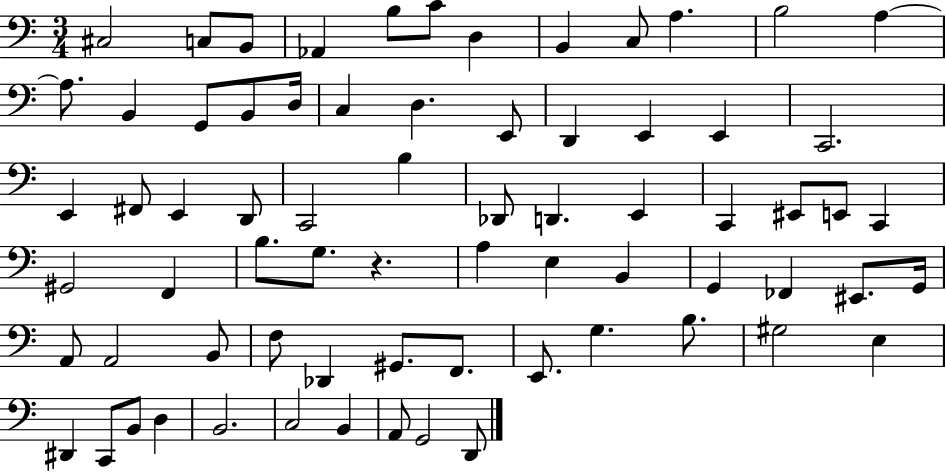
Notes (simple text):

C#3/h C3/e B2/e Ab2/q B3/e C4/e D3/q B2/q C3/e A3/q. B3/h A3/q A3/e. B2/q G2/e B2/e D3/s C3/q D3/q. E2/e D2/q E2/q E2/q C2/h. E2/q F#2/e E2/q D2/e C2/h B3/q Db2/e D2/q. E2/q C2/q E#2/e E2/e C2/q G#2/h F2/q B3/e. G3/e. R/q. A3/q E3/q B2/q G2/q Fb2/q E#2/e. G2/s A2/e A2/h B2/e F3/e Db2/q G#2/e. F2/e. E2/e. G3/q. B3/e. G#3/h E3/q D#2/q C2/e B2/e D3/q B2/h. C3/h B2/q A2/e G2/h D2/e